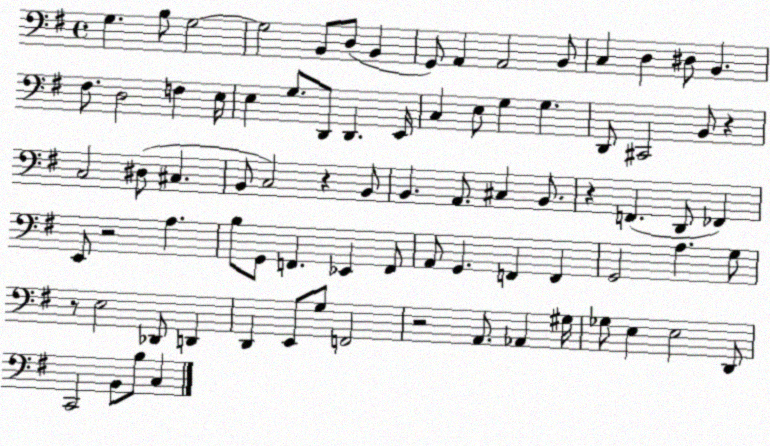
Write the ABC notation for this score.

X:1
T:
M:C
L:1/8
K:G clef=bass
G,3 B, G,4- | G,4 B,, (D, B,,2 | G,,) A,,2 A,,4 B,, | C,2 D,2 ^D, B,,3 |
F,3/2 D,4 =F,2 E,/2 | E,2 G,3/2 D,, D,,3 E,,/2 | C,2 E, G,2 G,3 | D,, ^C,,4 B,, z2 |
C,4 (^D, ^C,3 | B,, C,4) z2 B,, | B,,3 A,,3/2 ^C,2 B,,3/2 | z2 (=F,,3 D,, _F,,2) |
E,, z4 A,3 | B, G,, =F,,3 _E,,2 =F,, | A,, G,,3 =F,,2 =F,,2 | G,,4 A,3 G, |
z E,4 _D,, =D,,2 | D,,2 E,, G, =F,,4 | z4 A,,3/2 _A,,2 ^G,/2 | _G, E,2 E,4 D,, |
C,,4 B,, B, C,2 |]